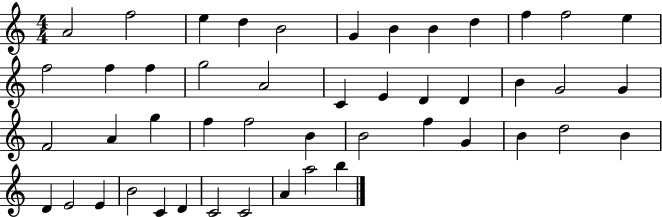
{
  \clef treble
  \numericTimeSignature
  \time 4/4
  \key c \major
  a'2 f''2 | e''4 d''4 b'2 | g'4 b'4 b'4 d''4 | f''4 f''2 e''4 | \break f''2 f''4 f''4 | g''2 a'2 | c'4 e'4 d'4 d'4 | b'4 g'2 g'4 | \break f'2 a'4 g''4 | f''4 f''2 b'4 | b'2 f''4 g'4 | b'4 d''2 b'4 | \break d'4 e'2 e'4 | b'2 c'4 d'4 | c'2 c'2 | a'4 a''2 b''4 | \break \bar "|."
}